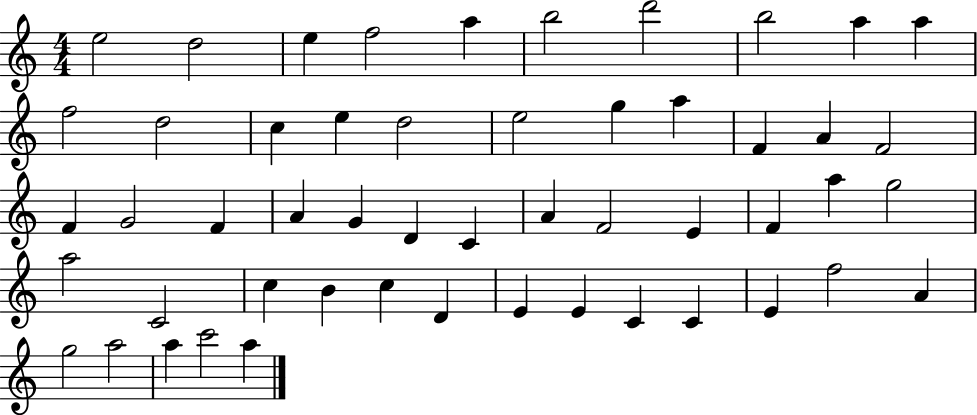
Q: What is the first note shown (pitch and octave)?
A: E5